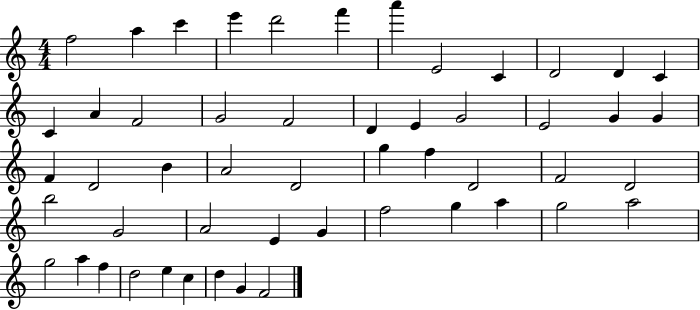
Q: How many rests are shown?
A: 0